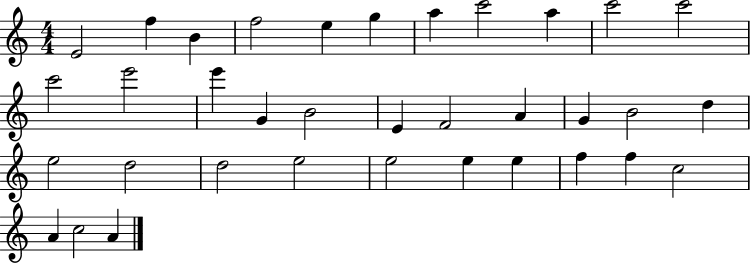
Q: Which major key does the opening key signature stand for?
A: C major